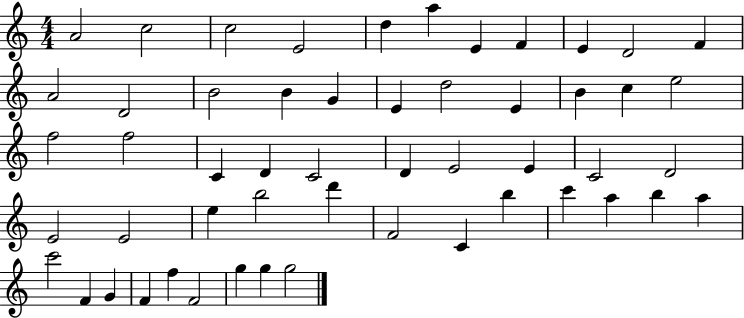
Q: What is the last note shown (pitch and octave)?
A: G5